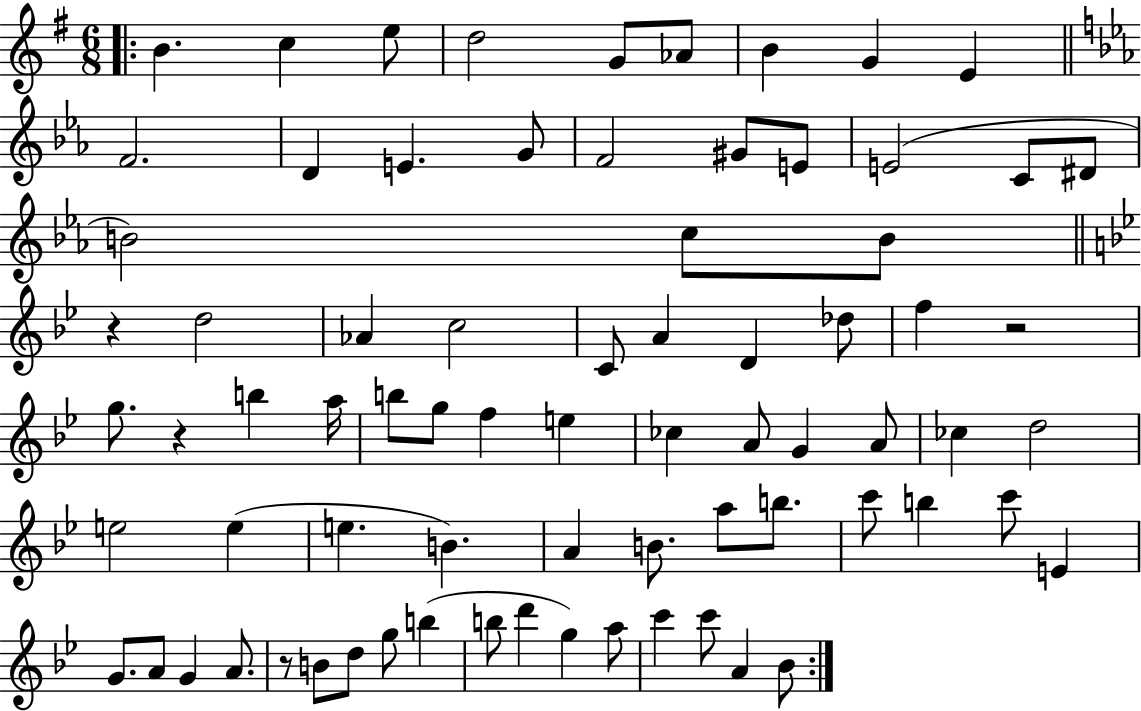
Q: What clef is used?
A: treble